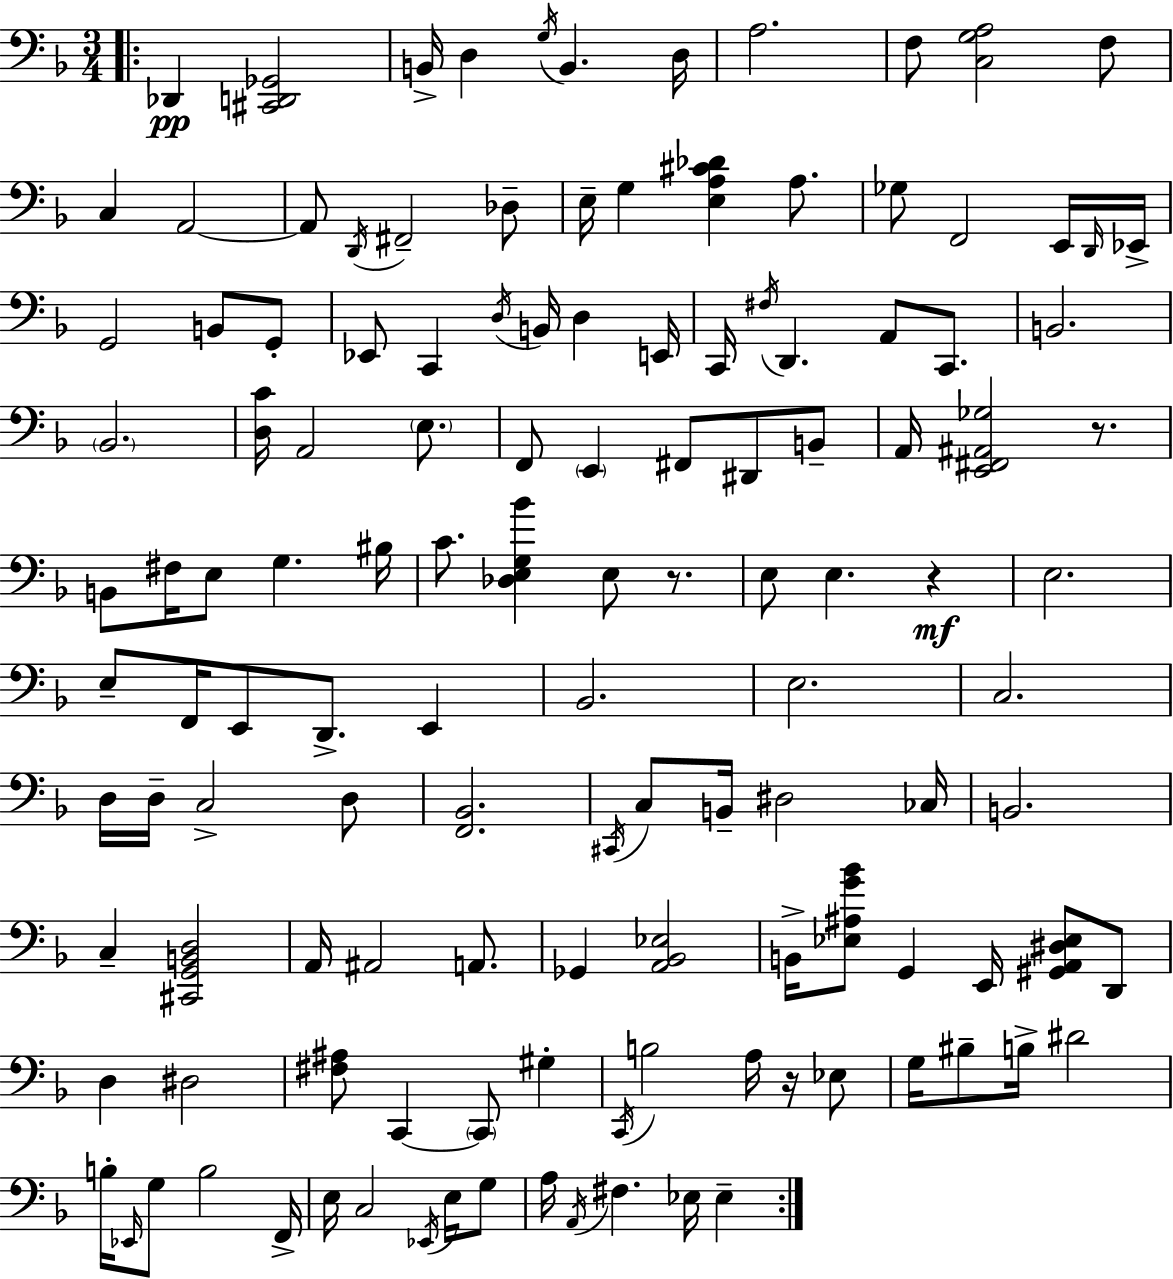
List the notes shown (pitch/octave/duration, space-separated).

Db2/q [C#2,D2,Gb2]/h B2/s D3/q {G3/s} B2/q. D3/s A3/h. F3/e [C3,G3,A3]/h F3/e C3/q A2/h A2/e {D2/s} F#2/h Db3/e E3/s G3/q [E3,A3,C#4,Db4]/q A3/e. Gb3/e F2/h E2/s {D2/s} Eb2/s G2/h B2/e G2/e Eb2/e C2/q {D3/s} B2/s D3/q E2/s C2/s {F#3/s} D2/q. A2/e C2/e. B2/h. Bb2/h. [D3,C4]/s A2/h E3/e. F2/e E2/q F#2/e D#2/e B2/e A2/s [E2,F#2,A#2,Gb3]/h R/e. B2/e F#3/s E3/e G3/q. B#3/s C4/e. [Db3,E3,G3,Bb4]/q E3/e R/e. E3/e E3/q. R/q E3/h. E3/e F2/s E2/e D2/e. E2/q Bb2/h. E3/h. C3/h. D3/s D3/s C3/h D3/e [F2,Bb2]/h. {C#2/s} C3/e B2/s D#3/h Cb3/s B2/h. C3/q [C#2,G2,B2,D3]/h A2/s A#2/h A2/e. Gb2/q [A2,Bb2,Eb3]/h B2/s [Eb3,A#3,G4,Bb4]/e G2/q E2/s [G#2,A2,D#3,Eb3]/e D2/e D3/q D#3/h [F#3,A#3]/e C2/q C2/e G#3/q {C2/s} B3/h A3/s R/s Eb3/e G3/s B#3/e B3/s D#4/h B3/s {Eb2/s} G3/e B3/h F2/s E3/s C3/h {Eb2/s} E3/s G3/e A3/s {A2/s} F#3/q. Eb3/s Eb3/q